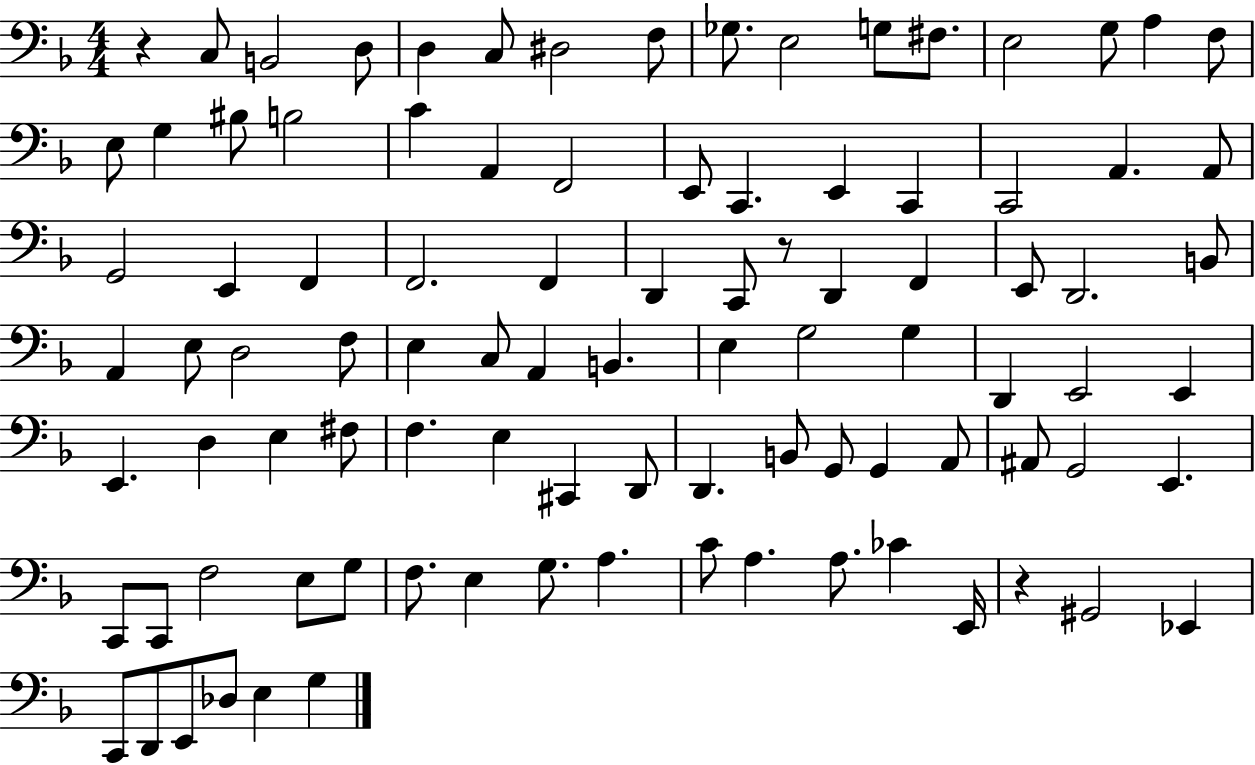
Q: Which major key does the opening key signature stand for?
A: F major